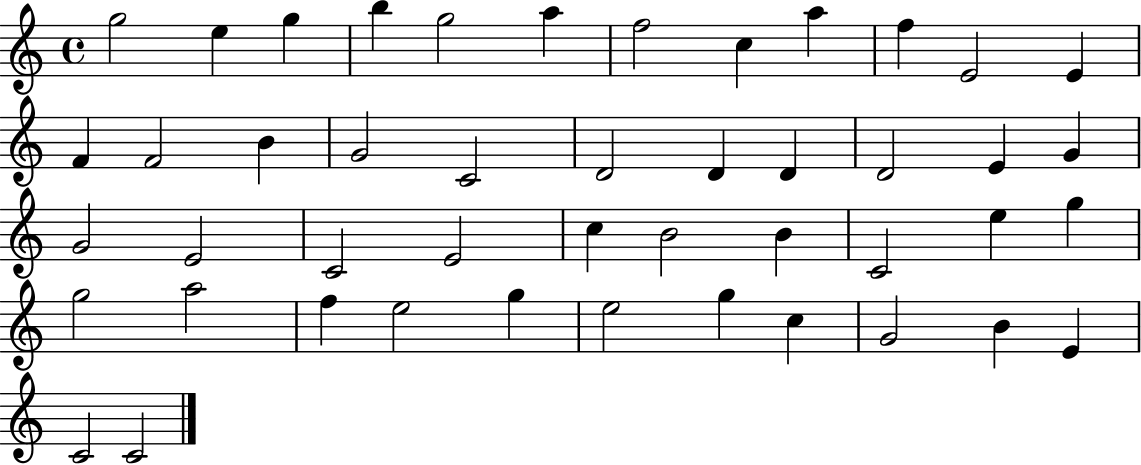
G5/h E5/q G5/q B5/q G5/h A5/q F5/h C5/q A5/q F5/q E4/h E4/q F4/q F4/h B4/q G4/h C4/h D4/h D4/q D4/q D4/h E4/q G4/q G4/h E4/h C4/h E4/h C5/q B4/h B4/q C4/h E5/q G5/q G5/h A5/h F5/q E5/h G5/q E5/h G5/q C5/q G4/h B4/q E4/q C4/h C4/h